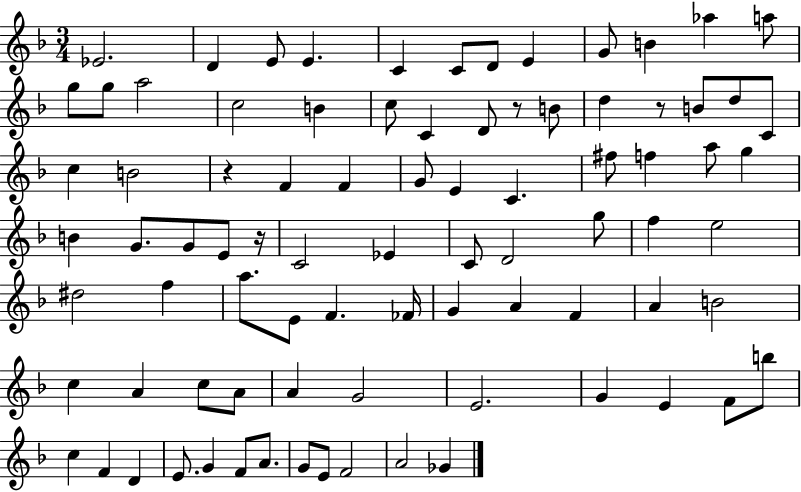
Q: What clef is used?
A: treble